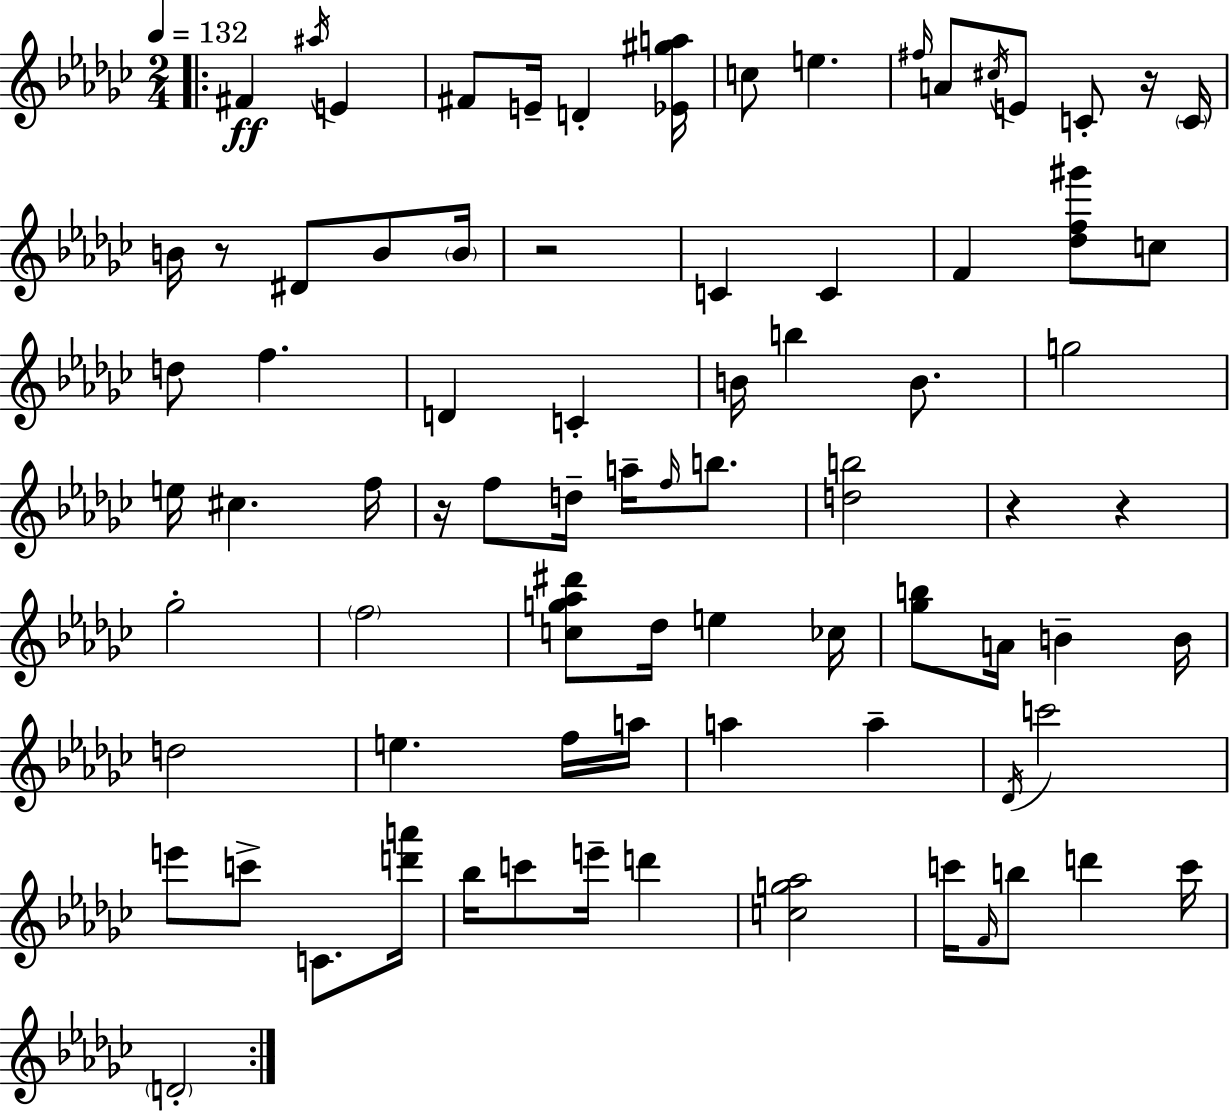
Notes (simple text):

F#4/q {A#5/s} E4/q F#4/e E4/s D4/q [Eb4,G#5,A5]/s C5/e E5/q. {F#5/s} A4/e {C#5/s} E4/e C4/e R/s C4/s B4/s R/e D#4/e B4/e B4/s R/h C4/q C4/q F4/q [Db5,F5,G#6]/e C5/e D5/e F5/q. D4/q C4/q B4/s B5/q B4/e. G5/h E5/s C#5/q. F5/s R/s F5/e D5/s A5/s {F5/s} B5/e. [D5,B5]/h R/q R/q Gb5/h F5/h [C5,G5,Ab5,D#6]/e Db5/s E5/q Cb5/s [Gb5,B5]/e A4/s B4/q B4/s D5/h E5/q. F5/s A5/s A5/q A5/q {Db4/s} C6/h E6/e C6/e C4/e. [D6,A6]/s Bb5/s C6/e E6/s D6/q [C5,G5,Ab5]/h C6/s {F4/s} B5/e D6/q C6/s D4/h